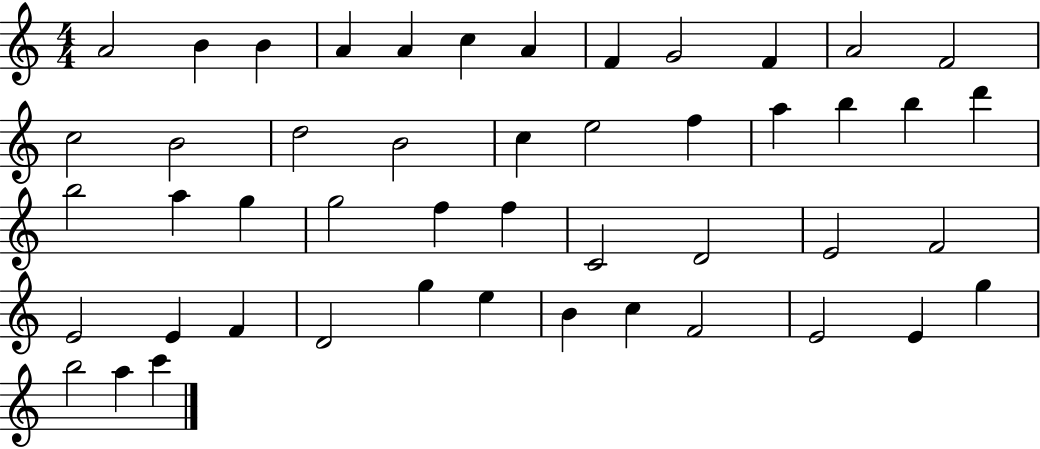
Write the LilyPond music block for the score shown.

{
  \clef treble
  \numericTimeSignature
  \time 4/4
  \key c \major
  a'2 b'4 b'4 | a'4 a'4 c''4 a'4 | f'4 g'2 f'4 | a'2 f'2 | \break c''2 b'2 | d''2 b'2 | c''4 e''2 f''4 | a''4 b''4 b''4 d'''4 | \break b''2 a''4 g''4 | g''2 f''4 f''4 | c'2 d'2 | e'2 f'2 | \break e'2 e'4 f'4 | d'2 g''4 e''4 | b'4 c''4 f'2 | e'2 e'4 g''4 | \break b''2 a''4 c'''4 | \bar "|."
}